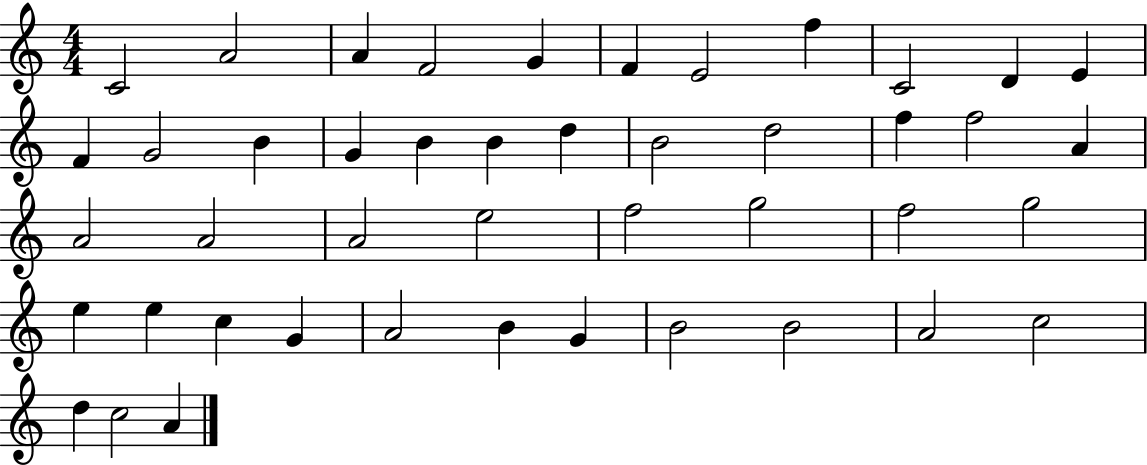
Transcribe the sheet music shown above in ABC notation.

X:1
T:
M:4/4
L:1/8
K:C
C4 A4 | A2 F4 G2 | F2 E4 f2 | C4 D2 E2 |
F2 G4 B2 | G2 B2 B2 d2 | B4 d4 | f2 f4 A2 |
A4 A4 | A4 e4 | f4 g4 | f4 g4 |
e2 e2 c2 G2 | A4 B2 G2 | B4 B4 | A4 c4 |
d2 c4 A2 |]